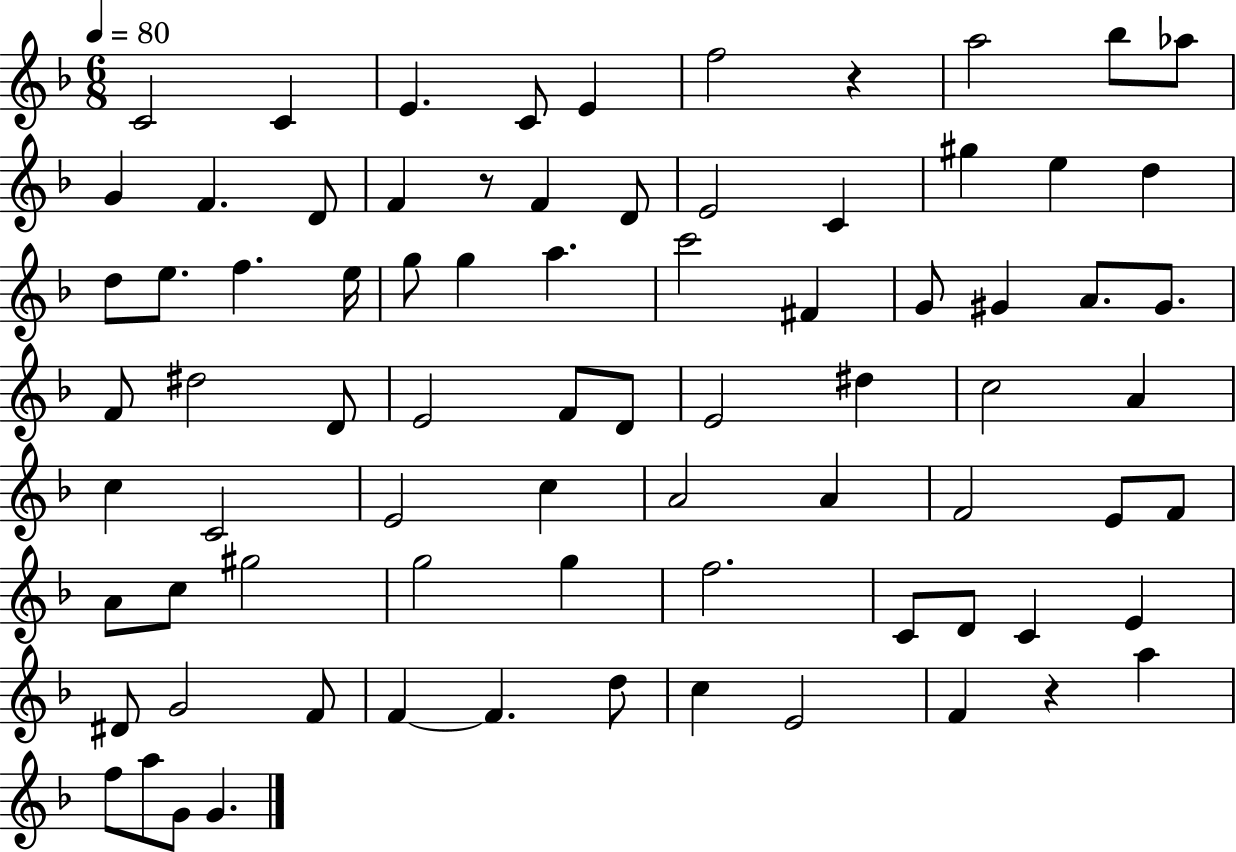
C4/h C4/q E4/q. C4/e E4/q F5/h R/q A5/h Bb5/e Ab5/e G4/q F4/q. D4/e F4/q R/e F4/q D4/e E4/h C4/q G#5/q E5/q D5/q D5/e E5/e. F5/q. E5/s G5/e G5/q A5/q. C6/h F#4/q G4/e G#4/q A4/e. G#4/e. F4/e D#5/h D4/e E4/h F4/e D4/e E4/h D#5/q C5/h A4/q C5/q C4/h E4/h C5/q A4/h A4/q F4/h E4/e F4/e A4/e C5/e G#5/h G5/h G5/q F5/h. C4/e D4/e C4/q E4/q D#4/e G4/h F4/e F4/q F4/q. D5/e C5/q E4/h F4/q R/q A5/q F5/e A5/e G4/e G4/q.